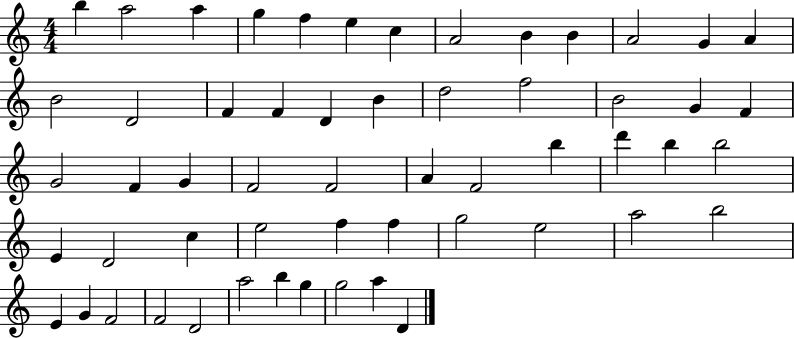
X:1
T:
M:4/4
L:1/8
K:C
b2 a4 a2 | g2 f2 e2 c2 | A4 B2 B2 | A4 G2 A2 |
B4 D4 | F2 F2 D2 B2 | d4 f4 | B4 G2 F2 |
G4 F2 G2 | F4 F4 | A2 F4 b2 | d'2 b2 b4 |
E2 D4 c2 | e4 f2 f2 | g4 e4 | a4 b4 |
E2 G2 F4 | F4 D4 | a4 b2 g2 | g4 a2 D2 |]